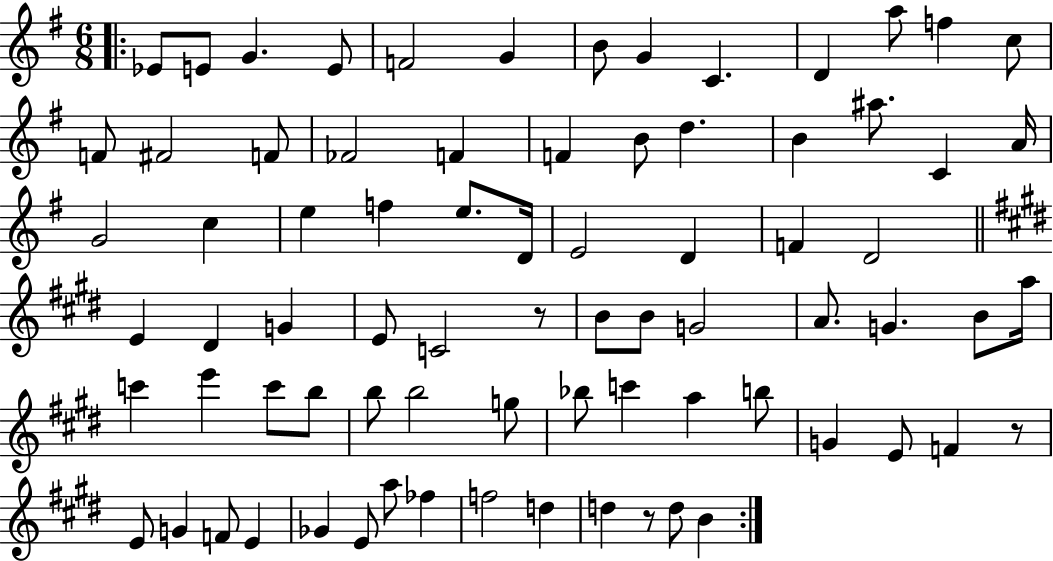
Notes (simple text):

Eb4/e E4/e G4/q. E4/e F4/h G4/q B4/e G4/q C4/q. D4/q A5/e F5/q C5/e F4/e F#4/h F4/e Fb4/h F4/q F4/q B4/e D5/q. B4/q A#5/e. C4/q A4/s G4/h C5/q E5/q F5/q E5/e. D4/s E4/h D4/q F4/q D4/h E4/q D#4/q G4/q E4/e C4/h R/e B4/e B4/e G4/h A4/e. G4/q. B4/e A5/s C6/q E6/q C6/e B5/e B5/e B5/h G5/e Bb5/e C6/q A5/q B5/e G4/q E4/e F4/q R/e E4/e G4/q F4/e E4/q Gb4/q E4/e A5/e Fb5/q F5/h D5/q D5/q R/e D5/e B4/q